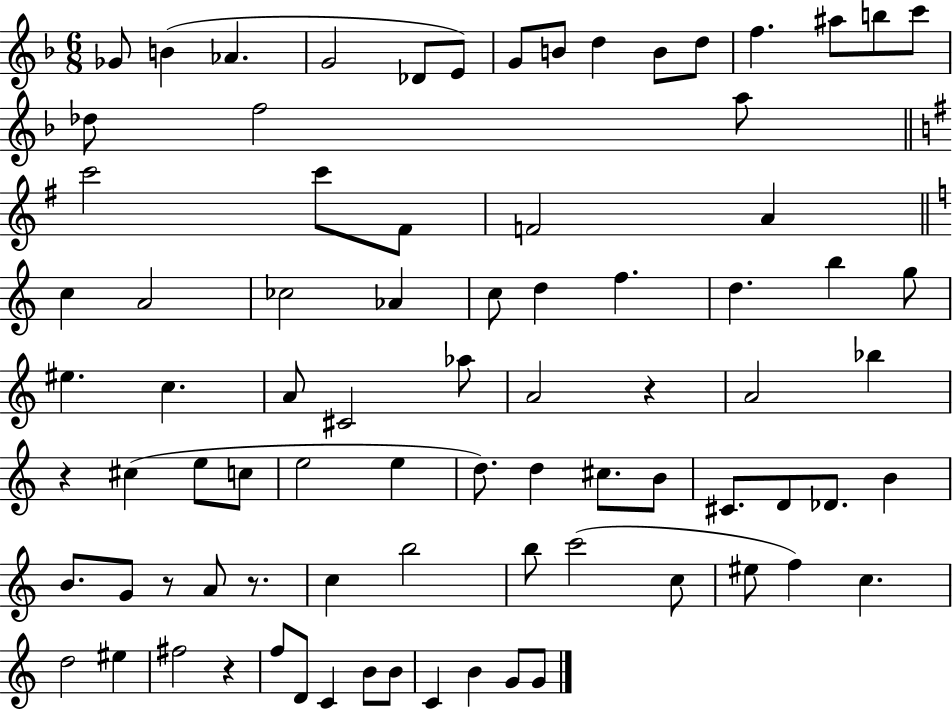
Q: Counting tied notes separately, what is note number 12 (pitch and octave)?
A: F5